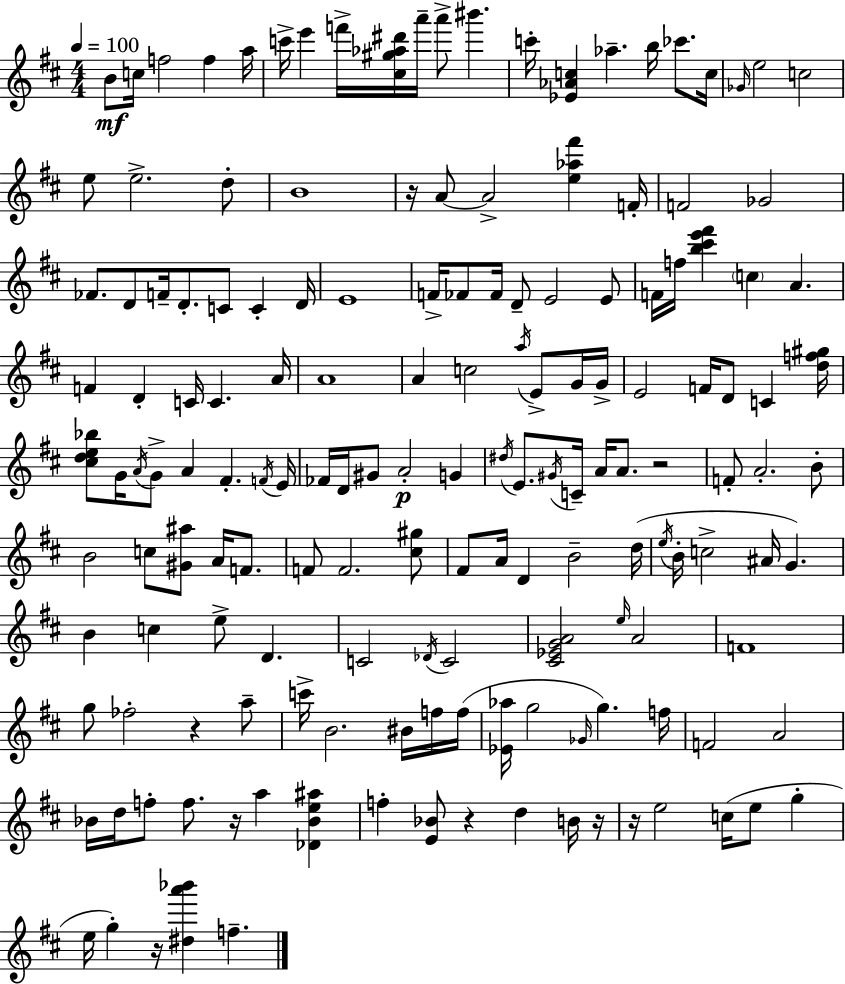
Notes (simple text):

B4/e C5/s F5/h F5/q A5/s C6/s E6/q F6/s [C#5,G#5,Ab5,D#6]/s A6/s A6/e B#6/q. C6/s [Eb4,Ab4,C5]/q Ab5/q. B5/s Cb6/e. C5/s {Gb4/s} E5/h C5/h E5/e E5/h. D5/e B4/w R/s A4/e A4/h [E5,Ab5,F#6]/q F4/s F4/h Gb4/h Fb4/e. D4/e F4/s D4/e. C4/e C4/q D4/s E4/w F4/s Fb4/e Fb4/s D4/e E4/h E4/e F4/s F5/s [B5,C#6,E6,F#6]/q C5/q A4/q. F4/q D4/q C4/s C4/q. A4/s A4/w A4/q C5/h {A5/s} E4/e G4/s G4/s E4/h F4/s D4/e C4/q [D5,F5,G#5]/s [C#5,D5,E5,Bb5]/e G4/s {A4/s} G4/e A4/q F#4/q. {F4/s} E4/s Fb4/s D4/s G#4/e A4/h G4/q {D#5/s} E4/e. {G#4/s} C4/s A4/s A4/e. R/h F4/e A4/h. B4/e B4/h C5/e [G#4,A#5]/e A4/s F4/e. F4/e F4/h. [C#5,G#5]/e F#4/e A4/s D4/q B4/h D5/s {E5/s} B4/s C5/h A#4/s G4/q. B4/q C5/q E5/e D4/q. C4/h {Db4/s} C4/h [C#4,Eb4,G4,A4]/h {E5/s} A4/h F4/w G5/e Fb5/h R/q A5/e C6/s B4/h. B#4/s F5/s F5/s [Eb4,Ab5]/s G5/h {Gb4/s} G5/q. F5/s F4/h A4/h Bb4/s D5/s F5/e F5/e. R/s A5/q [Db4,Bb4,E5,A#5]/q F5/q [E4,Bb4]/e R/q D5/q B4/s R/s R/s E5/h C5/s E5/e G5/q E5/s G5/q R/s [D#5,A6,Bb6]/q F5/q.